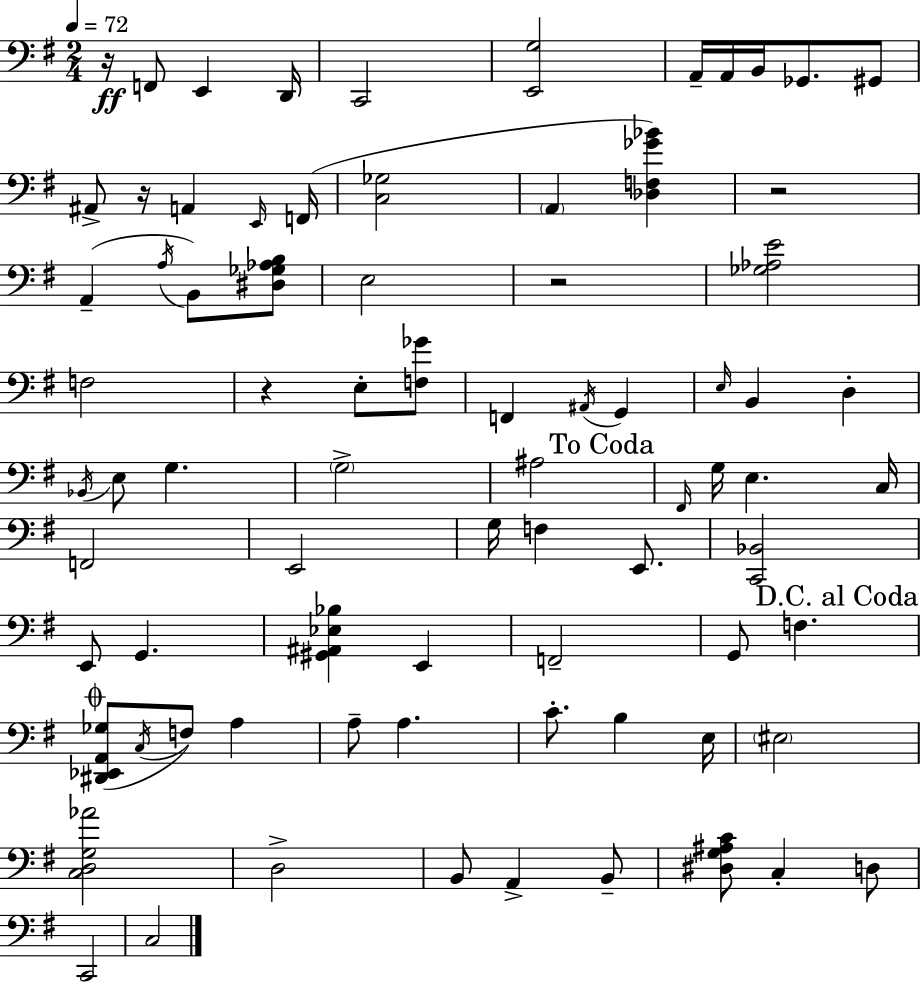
R/s F2/e E2/q D2/s C2/h [E2,G3]/h A2/s A2/s B2/s Gb2/e. G#2/e A#2/e R/s A2/q {E2/s} F2/s [C3,Gb3]/h A2/q [Db3,F3,Gb4,Bb4]/q R/h A2/q {A3/s} B2/e [D#3,Gb3,Ab3,B3]/e E3/h R/h [Gb3,Ab3,E4]/h F3/h R/q E3/e [F3,Gb4]/e F2/q {A#2/s} G2/q {E3/s} B2/q D3/q {Bb2/s} E3/e G3/q. G3/h A#3/h {F#2/s} G3/s E3/q. C3/s F2/h E2/h G3/s F3/q E2/e. [C2,Bb2]/h E2/e G2/q. [G#2,A#2,Eb3,Bb3]/q E2/q F2/h G2/e F3/q. [D#2,Eb2,A2,Gb3]/e {C3/s} F3/e A3/q A3/e A3/q. C4/e. B3/q E3/s E#3/h [C3,D3,G3,Ab4]/h D3/h B2/e A2/q B2/e [D#3,G3,A#3,C4]/e C3/q D3/e C2/h C3/h